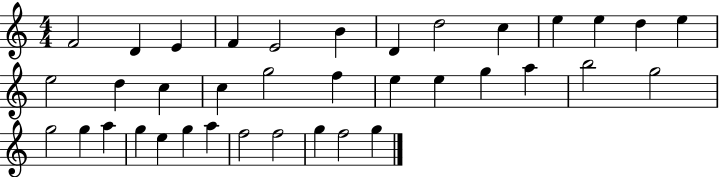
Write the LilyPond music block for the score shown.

{
  \clef treble
  \numericTimeSignature
  \time 4/4
  \key c \major
  f'2 d'4 e'4 | f'4 e'2 b'4 | d'4 d''2 c''4 | e''4 e''4 d''4 e''4 | \break e''2 d''4 c''4 | c''4 g''2 f''4 | e''4 e''4 g''4 a''4 | b''2 g''2 | \break g''2 g''4 a''4 | g''4 e''4 g''4 a''4 | f''2 f''2 | g''4 f''2 g''4 | \break \bar "|."
}